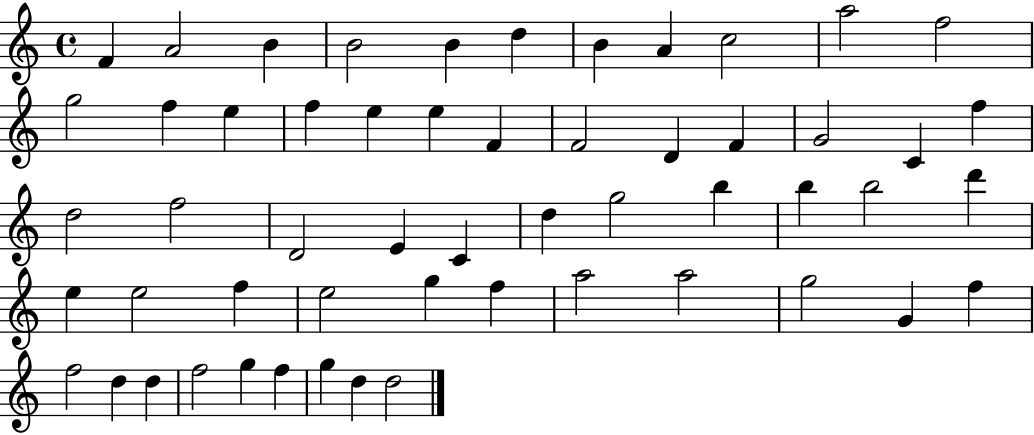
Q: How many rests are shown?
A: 0